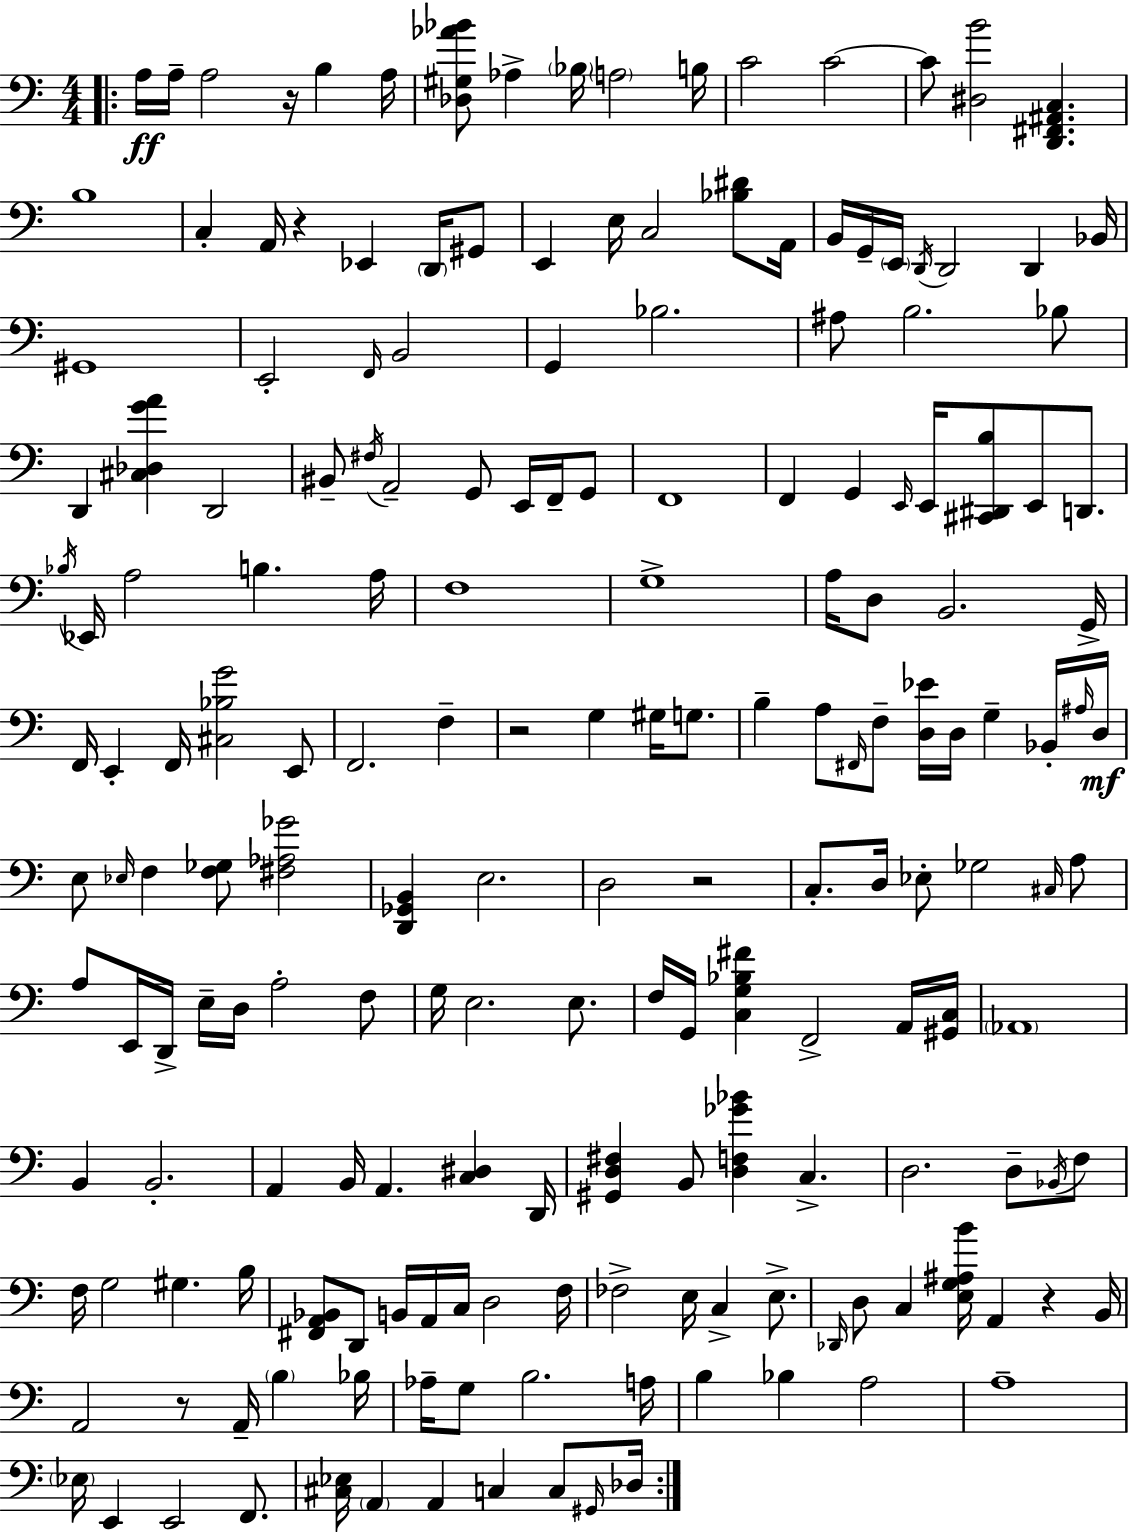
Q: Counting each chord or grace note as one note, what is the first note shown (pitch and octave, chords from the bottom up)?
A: A3